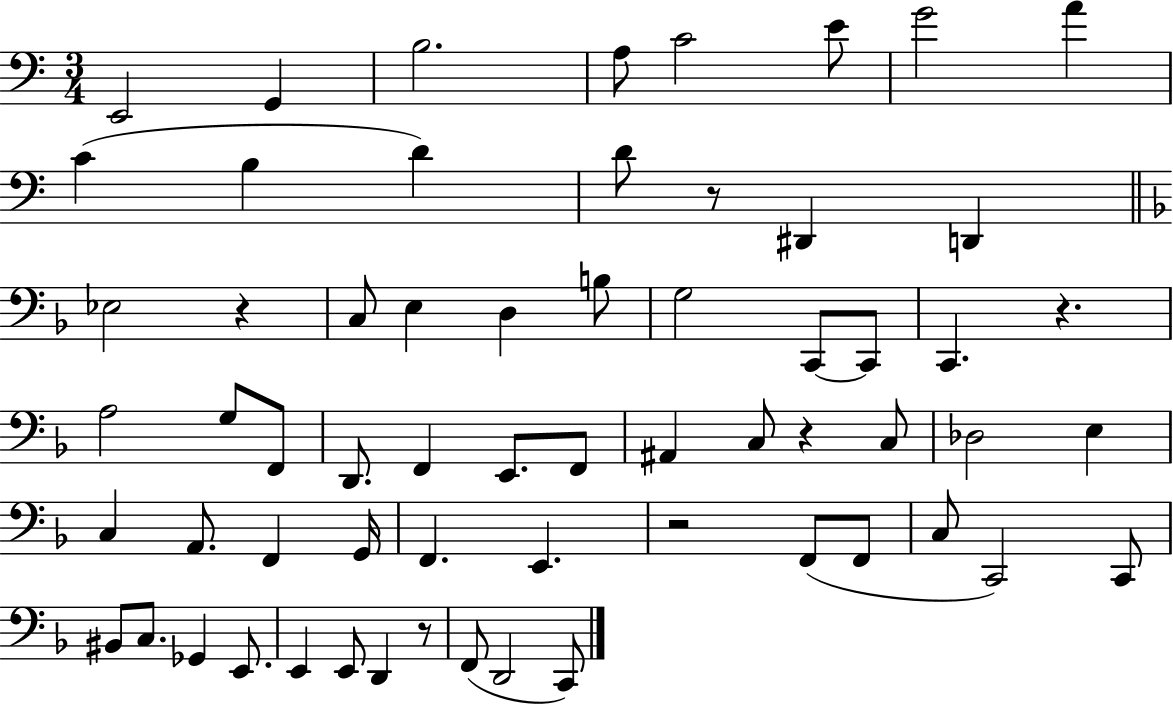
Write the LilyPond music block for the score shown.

{
  \clef bass
  \numericTimeSignature
  \time 3/4
  \key c \major
  e,2 g,4 | b2. | a8 c'2 e'8 | g'2 a'4 | \break c'4( b4 d'4) | d'8 r8 dis,4 d,4 | \bar "||" \break \key d \minor ees2 r4 | c8 e4 d4 b8 | g2 c,8~ c,8 | c,4. r4. | \break a2 g8 f,8 | d,8. f,4 e,8. f,8 | ais,4 c8 r4 c8 | des2 e4 | \break c4 a,8. f,4 g,16 | f,4. e,4. | r2 f,8( f,8 | c8 c,2) c,8 | \break bis,8 c8. ges,4 e,8. | e,4 e,8 d,4 r8 | f,8( d,2 c,8) | \bar "|."
}